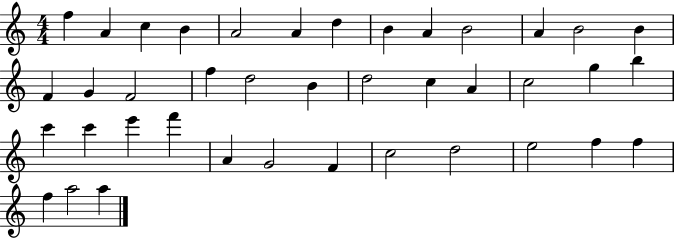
X:1
T:
M:4/4
L:1/8
K:C
f2 A2 c2 B2 | A4 A2 d2 | B2 A2 B4 | A2 B4 B2 |
F2 G2 F4 | f2 d4 B2 | d4 c2 A2 | c4 g2 b2 |
c'2 c'2 e'2 f'2 | A2 G4 F2 | c4 d4 | e4 f2 f2 |
f2 a4 a2 |]